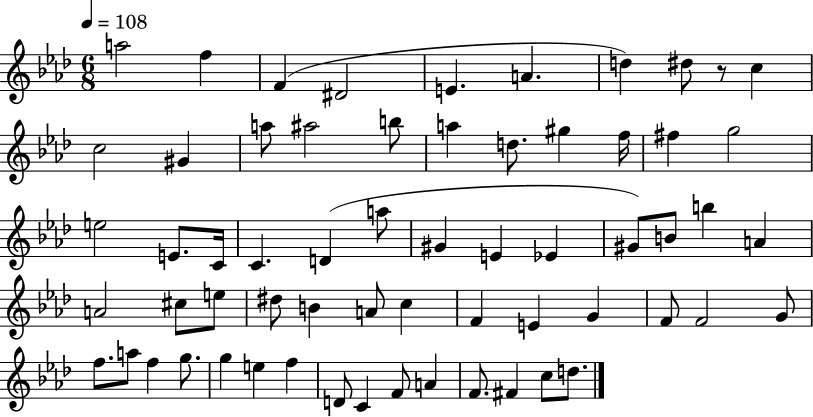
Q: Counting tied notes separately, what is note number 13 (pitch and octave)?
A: A#5